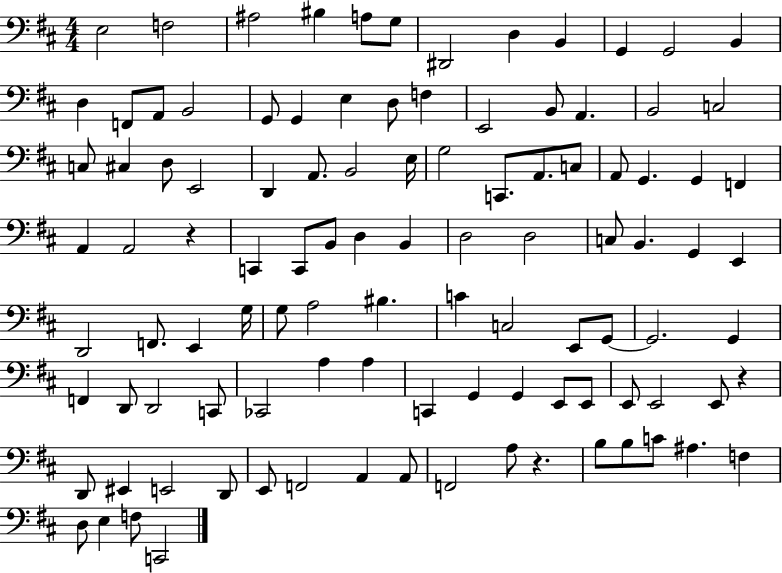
E3/h F3/h A#3/h B#3/q A3/e G3/e D#2/h D3/q B2/q G2/q G2/h B2/q D3/q F2/e A2/e B2/h G2/e G2/q E3/q D3/e F3/q E2/h B2/e A2/q. B2/h C3/h C3/e C#3/q D3/e E2/h D2/q A2/e. B2/h E3/s G3/h C2/e. A2/e. C3/e A2/e G2/q. G2/q F2/q A2/q A2/h R/q C2/q C2/e B2/e D3/q B2/q D3/h D3/h C3/e B2/q. G2/q E2/q D2/h F2/e. E2/q G3/s G3/e A3/h B#3/q. C4/q C3/h E2/e G2/e G2/h. G2/q F2/q D2/e D2/h C2/e Cb2/h A3/q A3/q C2/q G2/q G2/q E2/e E2/e E2/e E2/h E2/e R/q D2/e E#2/q E2/h D2/e E2/e F2/h A2/q A2/e F2/h A3/e R/q. B3/e B3/e C4/e A#3/q. F3/q D3/e E3/q F3/e C2/h